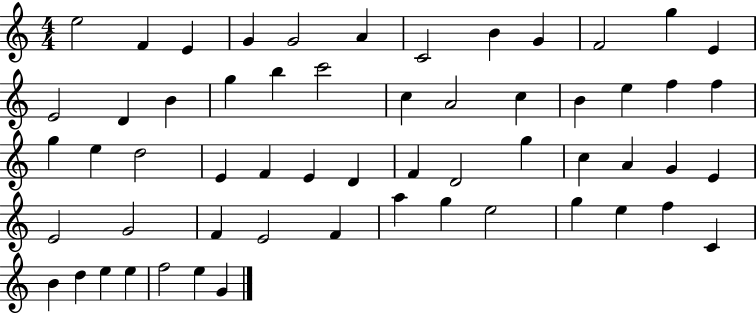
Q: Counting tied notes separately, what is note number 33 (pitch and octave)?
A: F4